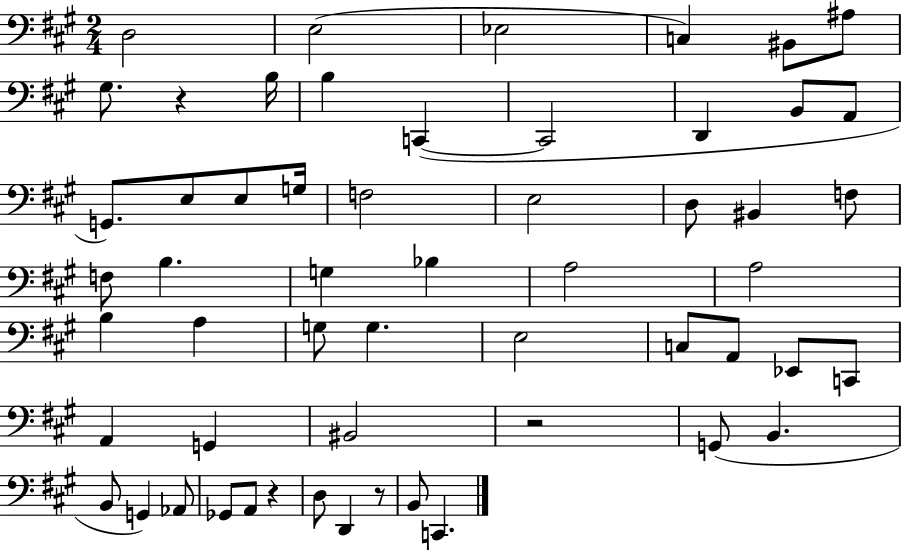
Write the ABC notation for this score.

X:1
T:
M:2/4
L:1/8
K:A clef=bass
D,4 | (E,4 | _E,4 | =C,2) ^B,, ^A, |
G,3/2 z2 B,/2 | B,2 (=C,,2- | =C,,4 | D,,2 B,, A,, |
=G,,3/2) E, E, =G,/2 | =F,4 | E,4 | D, ^B,,2 =F, |
=F, B,3 | =G,2 _B,2 | A,4 | A,4 |
B,2 A,2 | =G, =G,3 | E,4 | =C, A,, _E,, =C,, |
A,,2 =G,,2 | ^B,,4 | z4 | (=G,, B,,3 |
B,, =G,,2) _A,, | _G,, A,, z2 | D, D,,2 z | B,, =C,,3 |]